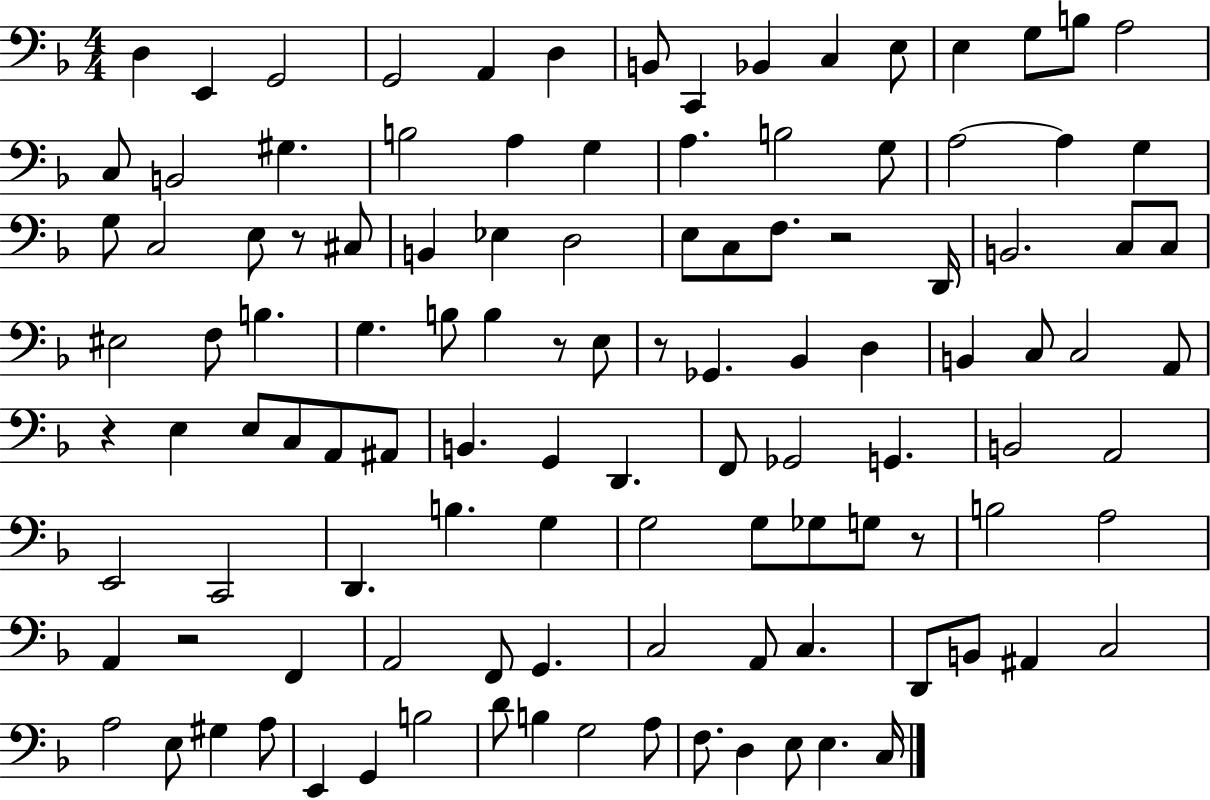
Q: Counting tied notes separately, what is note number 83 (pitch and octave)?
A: F2